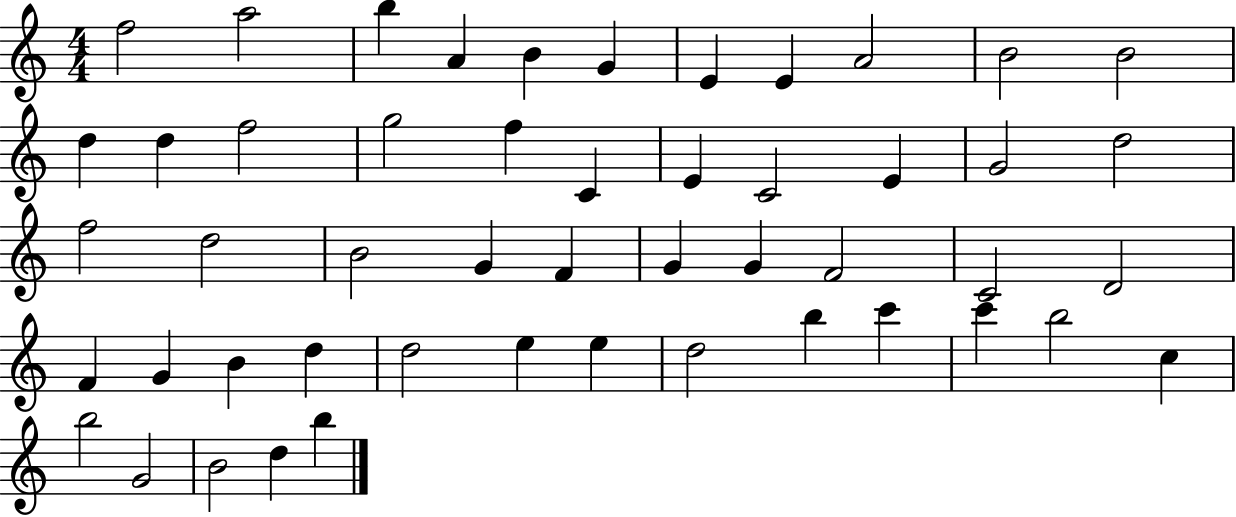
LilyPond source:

{
  \clef treble
  \numericTimeSignature
  \time 4/4
  \key c \major
  f''2 a''2 | b''4 a'4 b'4 g'4 | e'4 e'4 a'2 | b'2 b'2 | \break d''4 d''4 f''2 | g''2 f''4 c'4 | e'4 c'2 e'4 | g'2 d''2 | \break f''2 d''2 | b'2 g'4 f'4 | g'4 g'4 f'2 | c'2 d'2 | \break f'4 g'4 b'4 d''4 | d''2 e''4 e''4 | d''2 b''4 c'''4 | c'''4 b''2 c''4 | \break b''2 g'2 | b'2 d''4 b''4 | \bar "|."
}